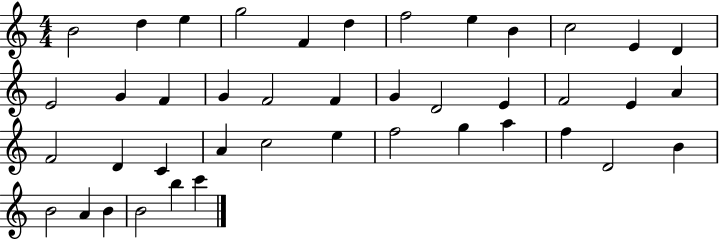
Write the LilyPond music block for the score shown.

{
  \clef treble
  \numericTimeSignature
  \time 4/4
  \key c \major
  b'2 d''4 e''4 | g''2 f'4 d''4 | f''2 e''4 b'4 | c''2 e'4 d'4 | \break e'2 g'4 f'4 | g'4 f'2 f'4 | g'4 d'2 e'4 | f'2 e'4 a'4 | \break f'2 d'4 c'4 | a'4 c''2 e''4 | f''2 g''4 a''4 | f''4 d'2 b'4 | \break b'2 a'4 b'4 | b'2 b''4 c'''4 | \bar "|."
}